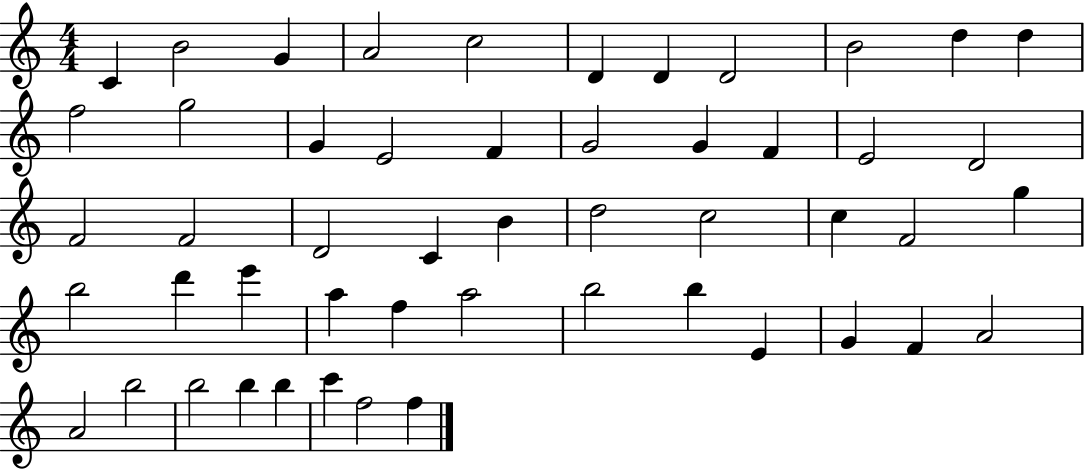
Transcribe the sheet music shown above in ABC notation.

X:1
T:
M:4/4
L:1/8
K:C
C2 B4 G2 | A4 c4 | D2 D2 D4 | B4 d2 d2 |
f4 g4 | G2 E4 F2 | G4 G2 F2 | E4 D4 |
F4 F4 | D4 C2 B2 | d4 c4 | c2 F4 g2 |
b4 d'2 e'2 | a2 f2 a4 | b4 b2 E2 | G2 F2 A4 |
A4 b4 | b4 b2 b2 | c'2 f4 f2 |]